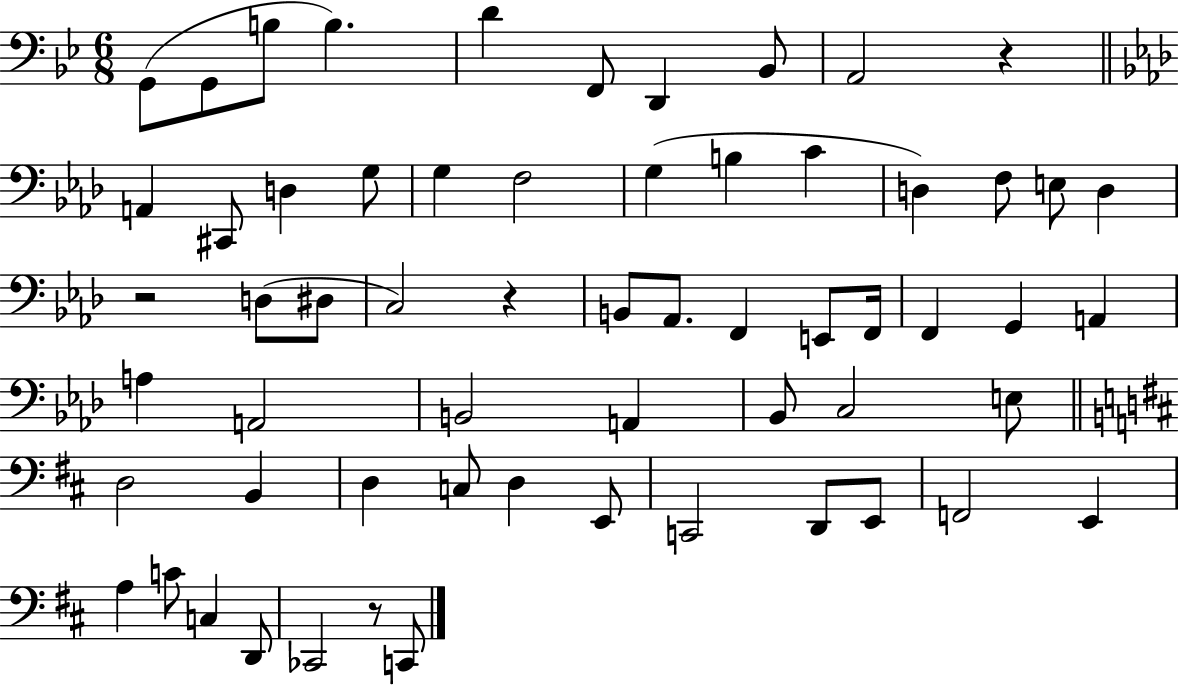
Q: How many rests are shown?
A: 4